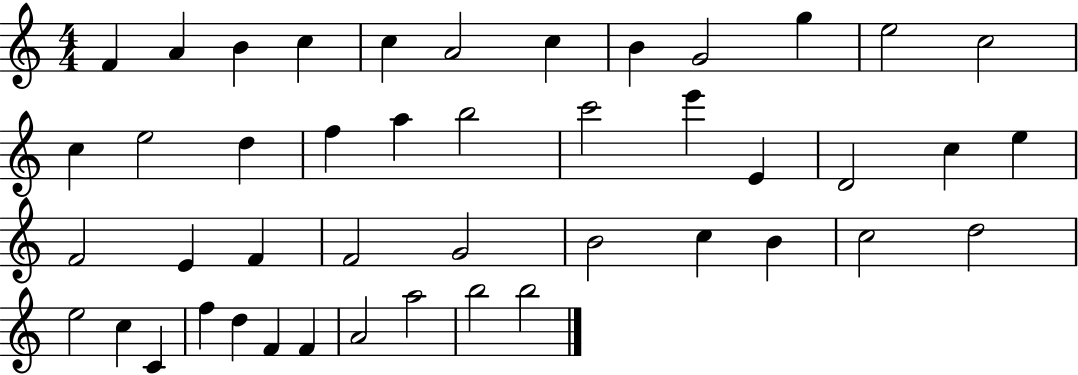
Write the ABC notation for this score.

X:1
T:
M:4/4
L:1/8
K:C
F2 A2 B2 c2 | c2 A4 c2 | B2 G4 g2 | e4 c4 |
c2 e4 d2 | f2 a2 b4 | c'4 e'2 E2 | D4 c2 e2 |
F4 E2 F2 | F4 G4 | B4 c2 B2 | c4 d4 |
e4 c2 C2 | f2 d2 F2 F2 | A4 a4 | b4 b4 |]